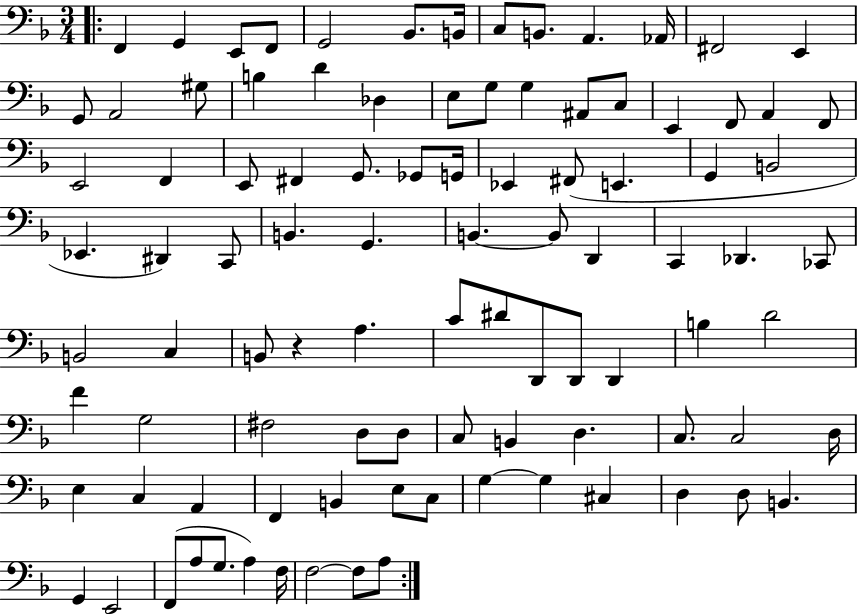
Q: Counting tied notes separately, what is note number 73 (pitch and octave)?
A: D3